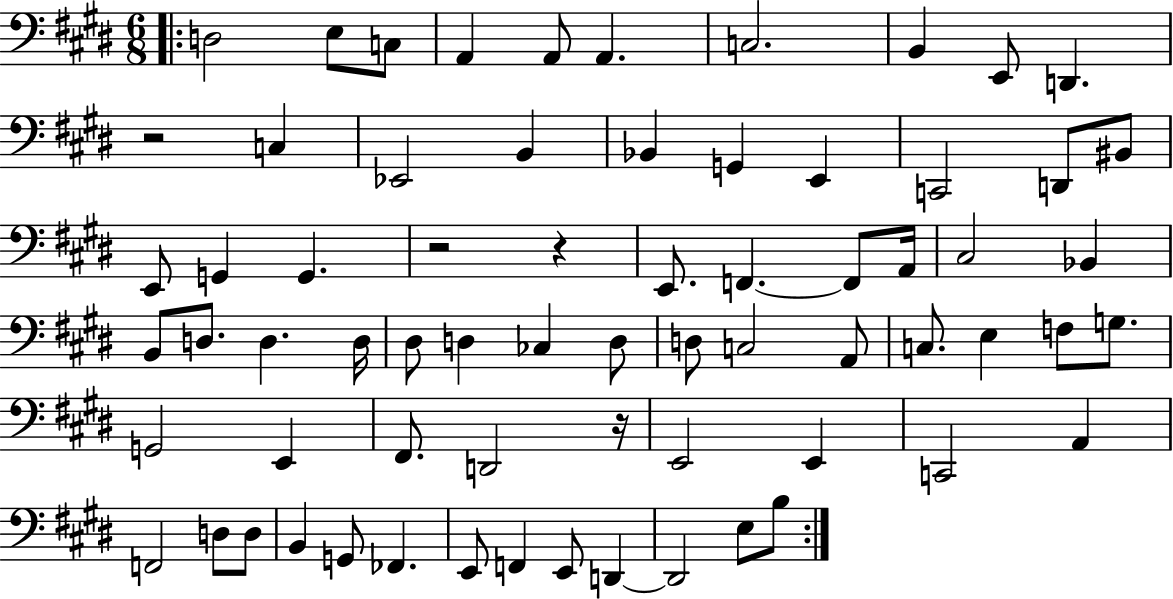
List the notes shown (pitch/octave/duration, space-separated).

D3/h E3/e C3/e A2/q A2/e A2/q. C3/h. B2/q E2/e D2/q. R/h C3/q Eb2/h B2/q Bb2/q G2/q E2/q C2/h D2/e B#2/e E2/e G2/q G2/q. R/h R/q E2/e. F2/q. F2/e A2/s C#3/h Bb2/q B2/e D3/e. D3/q. D3/s D#3/e D3/q Cb3/q D3/e D3/e C3/h A2/e C3/e. E3/q F3/e G3/e. G2/h E2/q F#2/e. D2/h R/s E2/h E2/q C2/h A2/q F2/h D3/e D3/e B2/q G2/e Fb2/q. E2/e F2/q E2/e D2/q D2/h E3/e B3/e